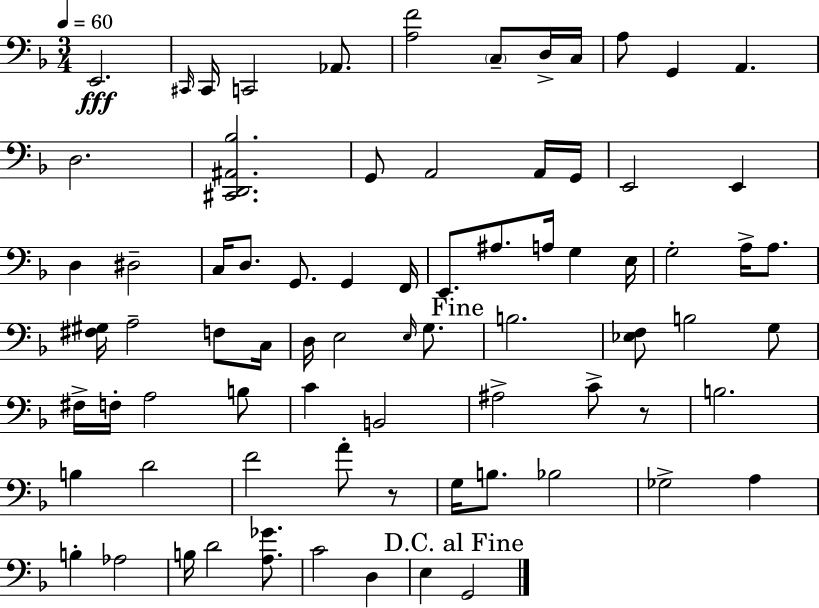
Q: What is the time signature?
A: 3/4